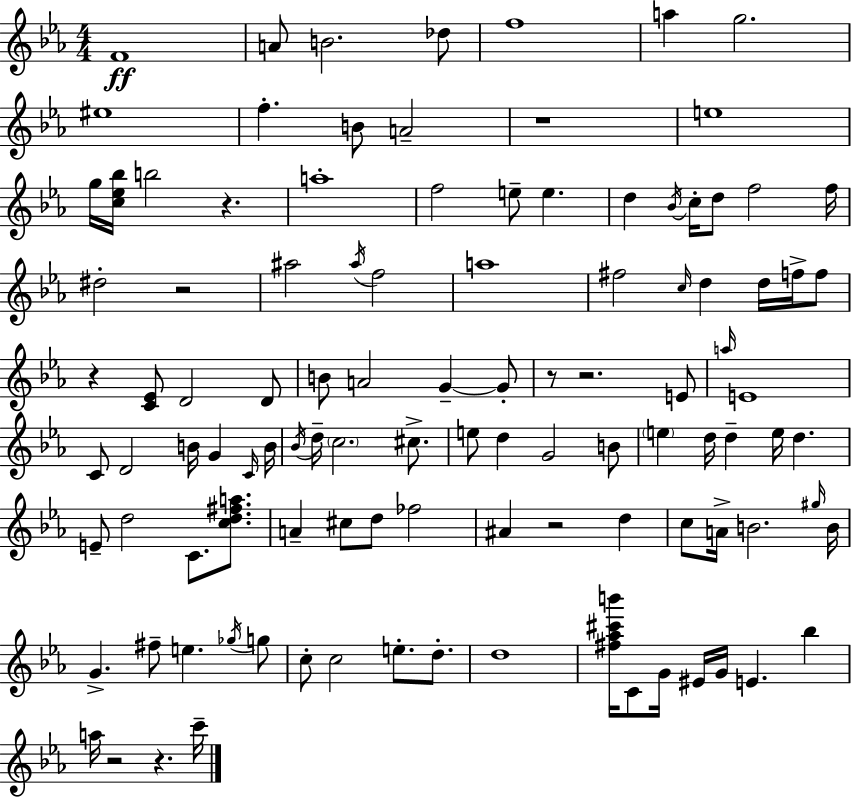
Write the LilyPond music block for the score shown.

{
  \clef treble
  \numericTimeSignature
  \time 4/4
  \key c \minor
  f'1\ff | a'8 b'2. des''8 | f''1 | a''4 g''2. | \break eis''1 | f''4.-. b'8 a'2-- | r1 | e''1 | \break g''16 <c'' ees'' bes''>16 b''2 r4. | a''1-. | f''2 e''8-- e''4. | d''4 \acciaccatura { bes'16 } c''16-. d''8 f''2 f''16 | \break dis''2-. r2 | ais''2 \acciaccatura { ais''16 } f''2 | a''1 | fis''2 \grace { c''16 } d''4 d''16 f''16-> f''8 | \break r4 <c' ees'>8 d'2 d'8 | b'8 a'2 g'4--~ g'8-. | r8 r2. e'8 | \grace { a''16 } e'1 | \break c'8 d'2 b'16 g'4 \grace { c'16 } b'16 | \acciaccatura { bes'16 } d''16-- \parenthesize c''2. cis''8.-> | e''8 d''4 g'2 b'8 | \parenthesize e''4 d''16 d''4-- e''16 d''4. | \break e'8-- d''2 c'8. <c'' d'' fis'' a''>8. | a'4-- cis''8 d''8 fes''2 | ais'4 r2 d''4 | c''8 a'16-> b'2. \grace { gis''16 } b'16 | \break g'4.-> fis''8-- e''4. \acciaccatura { ges''16 } g''8 | c''8-. c''2 e''8.-. d''8.-. | d''1 | <fis'' aes'' cis''' b'''>16 c'8 g'16 eis'16 g'16 e'4. bes''4 | \break a''16 r2 r4. c'''16-- | \bar "|."
}